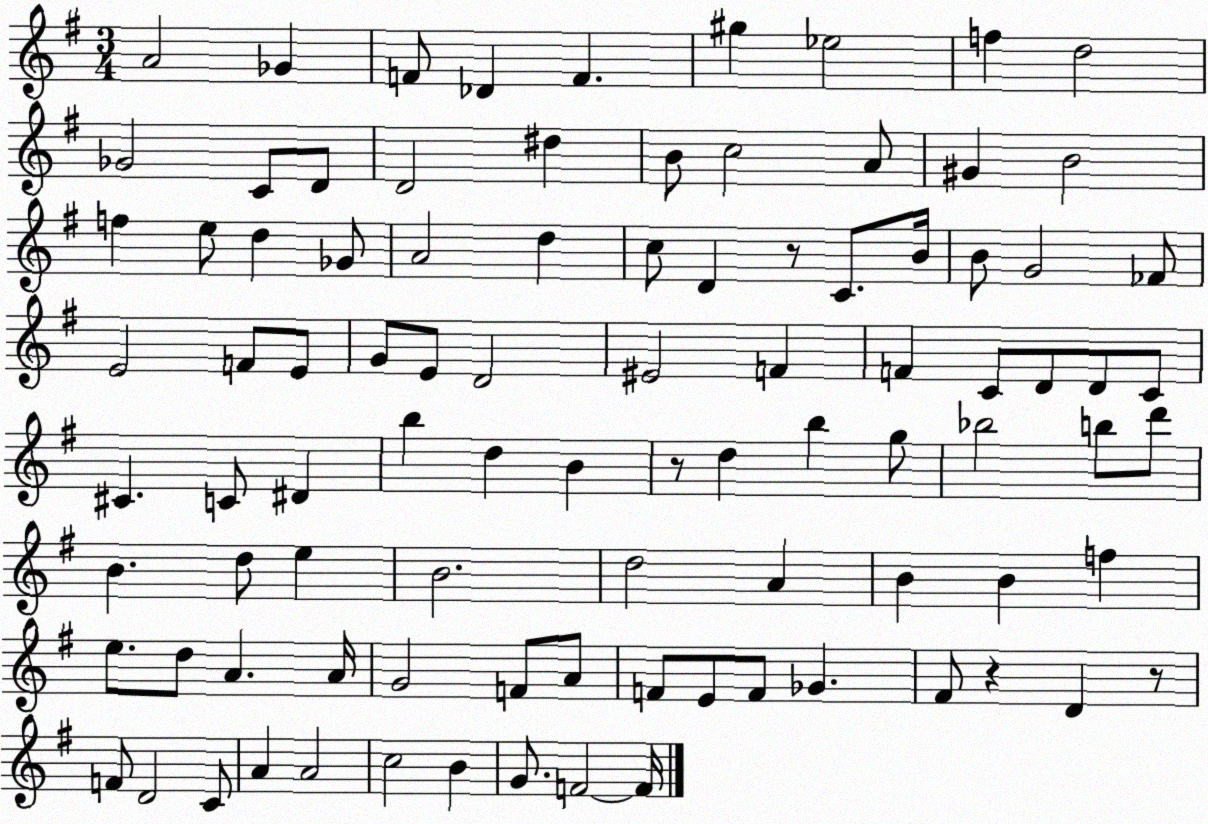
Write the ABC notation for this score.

X:1
T:
M:3/4
L:1/8
K:G
A4 _G2 | =F _D2 =F3 | ^g2 _e4 | =f2 d4 |
_G4 C D | D4 ^d2 | B c4 A | ^G2 B4 |
=f2 e d2 _G | A4 d2 | c D2 z C3/2 B/2 | B G4 _F |
E4 =F E | G E D4 | ^E4 =F2 | =F2 C D D C |
^C3 =C ^D2 | b2 d2 B2 | z d2 b2 g | _b4 =b d' |
B3 d e2 | B6 | d4 A2 | B2 B2 =f2 |
e3/2 d A3 A/2 | G4 =F A | =F E =F _G3 | F z2 D2 z |
=F D4 C | A2 A4 | c4 B2 | G3/2 =F4- =F/2 |]